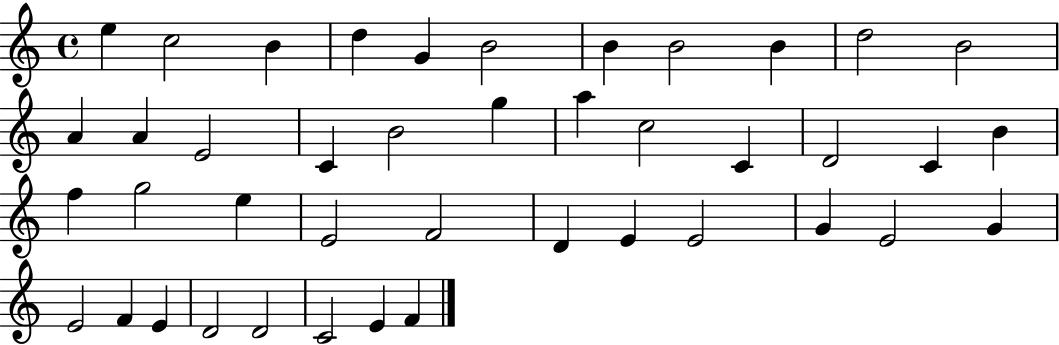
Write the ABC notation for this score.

X:1
T:
M:C
L:1/8
K:C
e2 c4 B2 | d2 G2 B4 | B2 B4 B2 | d4 B4 |
A2 A2 E4 | C2 B4 g2 | a2 c4 C2 | D4 C2 B2 |
f2 g4 e2 | E4 F4 | D2 E2 E4 | G2 E4 G2 |
E4 F2 E2 | D4 D4 | C4 E2 F2 |]